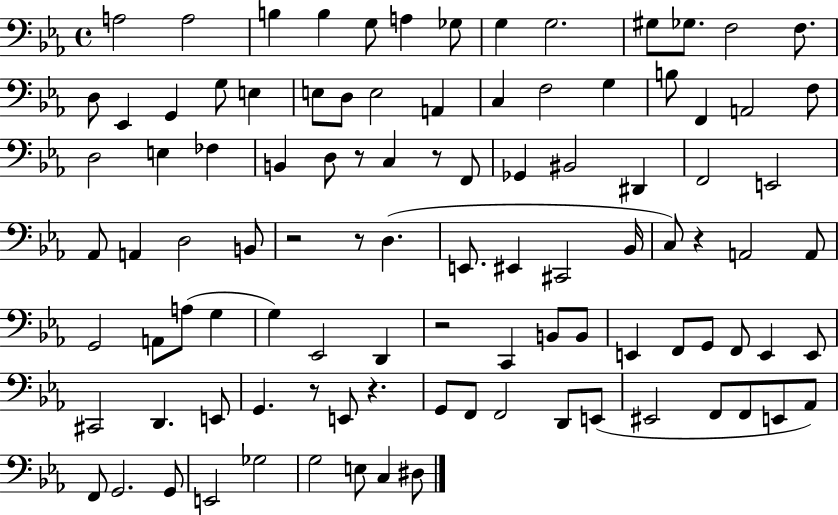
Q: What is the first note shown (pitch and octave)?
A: A3